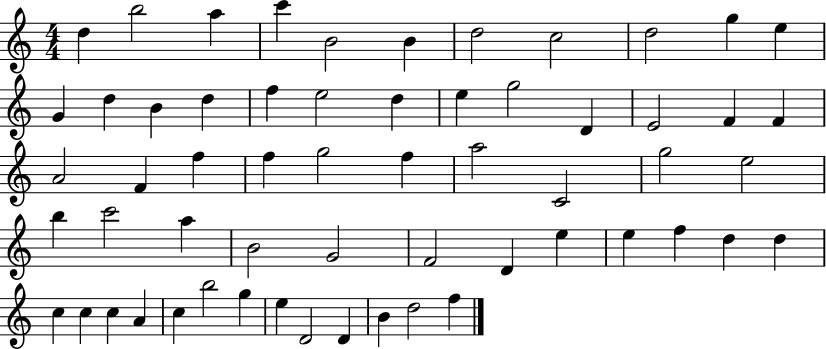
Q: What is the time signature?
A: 4/4